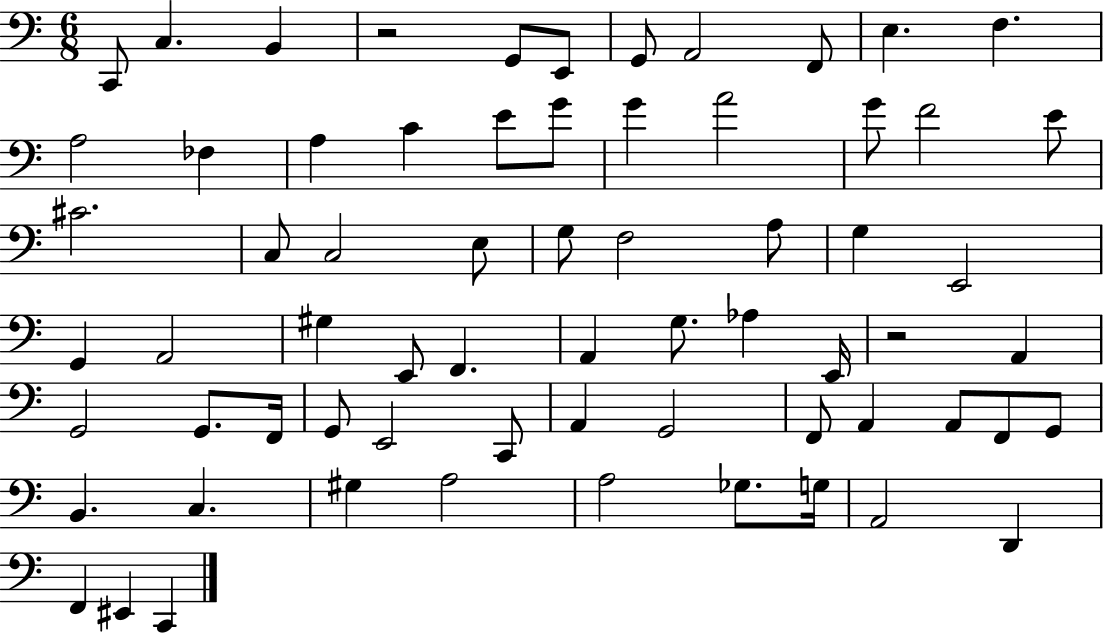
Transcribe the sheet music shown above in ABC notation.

X:1
T:
M:6/8
L:1/8
K:C clef=bass
C,, C,3 B,,2 | z4 G,, E,, | G,, A,,4 F,, | E,3 F,3 |
A,4 _F,2 | A,2 C2 E G | G2 A4 | G F4 E |
^C6 | C, C,4 E, | G, F,4 A, | G,2 E,,4 |
G,,2 A,,4 | ^G,2 E,, F,,3 | A,,2 G,3/2 _A,2 E,,/2 | z4 A,,2 |
G,,4 G,,3/2 F,,/2 | G,, E,,4 C,, | A,,2 G,,4 | F,, A,,2 A,, F,, G,, |
B,,3 C,3 | ^G,2 A,4 | A,4 _G,3/2 =G,/2 | A,,4 D,,2 |
F,,2 ^E,,2 C,,2 |]